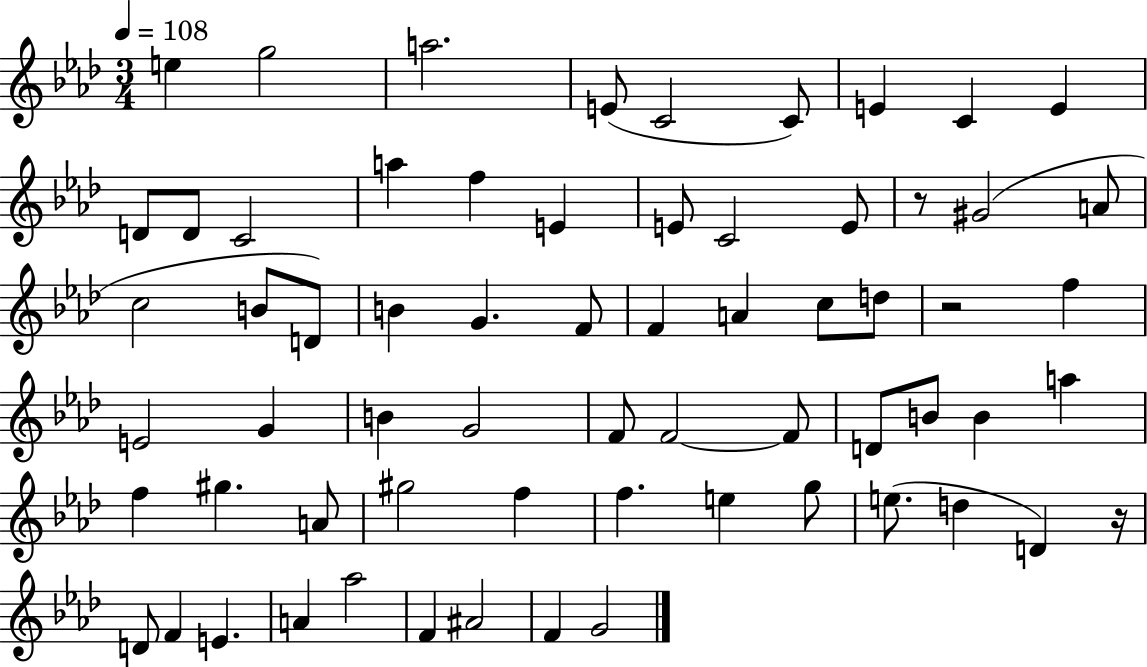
E5/q G5/h A5/h. E4/e C4/h C4/e E4/q C4/q E4/q D4/e D4/e C4/h A5/q F5/q E4/q E4/e C4/h E4/e R/e G#4/h A4/e C5/h B4/e D4/e B4/q G4/q. F4/e F4/q A4/q C5/e D5/e R/h F5/q E4/h G4/q B4/q G4/h F4/e F4/h F4/e D4/e B4/e B4/q A5/q F5/q G#5/q. A4/e G#5/h F5/q F5/q. E5/q G5/e E5/e. D5/q D4/q R/s D4/e F4/q E4/q. A4/q Ab5/h F4/q A#4/h F4/q G4/h